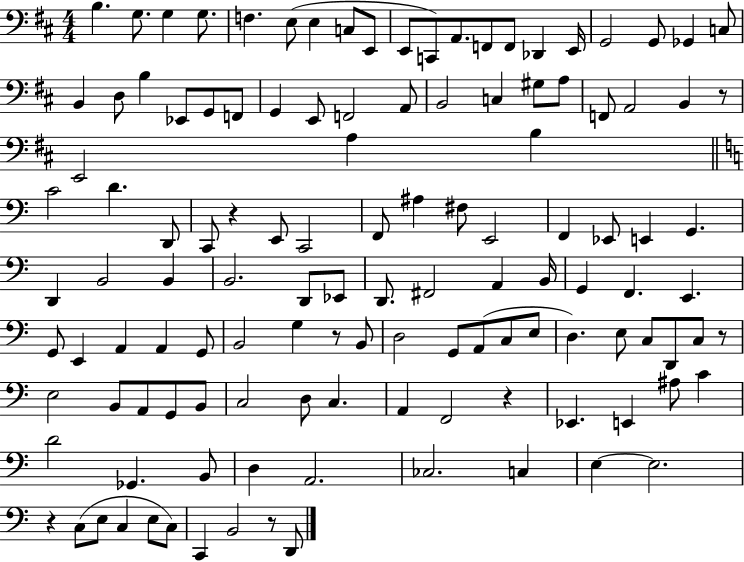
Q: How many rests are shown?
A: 7